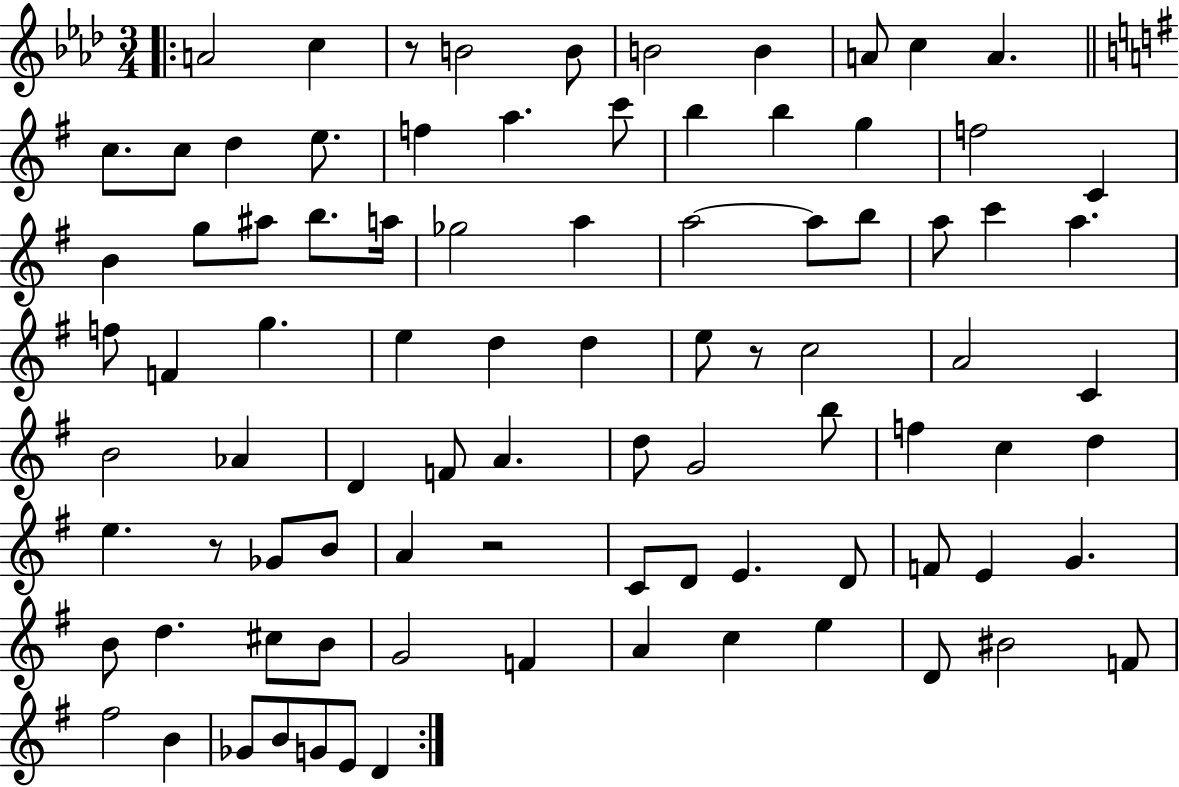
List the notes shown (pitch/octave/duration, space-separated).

A4/h C5/q R/e B4/h B4/e B4/h B4/q A4/e C5/q A4/q. C5/e. C5/e D5/q E5/e. F5/q A5/q. C6/e B5/q B5/q G5/q F5/h C4/q B4/q G5/e A#5/e B5/e. A5/s Gb5/h A5/q A5/h A5/e B5/e A5/e C6/q A5/q. F5/e F4/q G5/q. E5/q D5/q D5/q E5/e R/e C5/h A4/h C4/q B4/h Ab4/q D4/q F4/e A4/q. D5/e G4/h B5/e F5/q C5/q D5/q E5/q. R/e Gb4/e B4/e A4/q R/h C4/e D4/e E4/q. D4/e F4/e E4/q G4/q. B4/e D5/q. C#5/e B4/e G4/h F4/q A4/q C5/q E5/q D4/e B#4/h F4/e F#5/h B4/q Gb4/e B4/e G4/e E4/e D4/q